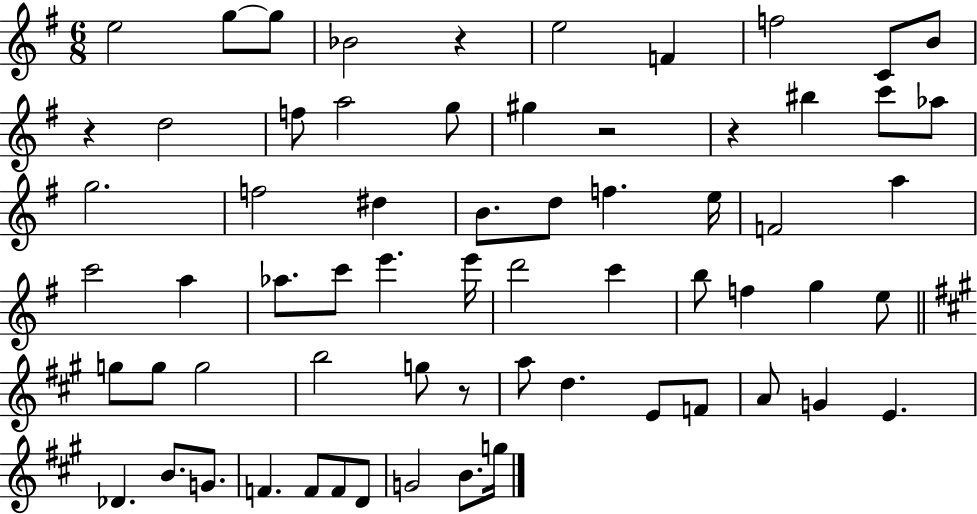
{
  \clef treble
  \numericTimeSignature
  \time 6/8
  \key g \major
  e''2 g''8~ g''8 | bes'2 r4 | e''2 f'4 | f''2 c'8 b'8 | \break r4 d''2 | f''8 a''2 g''8 | gis''4 r2 | r4 bis''4 c'''8 aes''8 | \break g''2. | f''2 dis''4 | b'8. d''8 f''4. e''16 | f'2 a''4 | \break c'''2 a''4 | aes''8. c'''8 e'''4. e'''16 | d'''2 c'''4 | b''8 f''4 g''4 e''8 | \break \bar "||" \break \key a \major g''8 g''8 g''2 | b''2 g''8 r8 | a''8 d''4. e'8 f'8 | a'8 g'4 e'4. | \break des'4. b'8. g'8. | f'4. f'8 f'8 d'8 | g'2 b'8. g''16 | \bar "|."
}